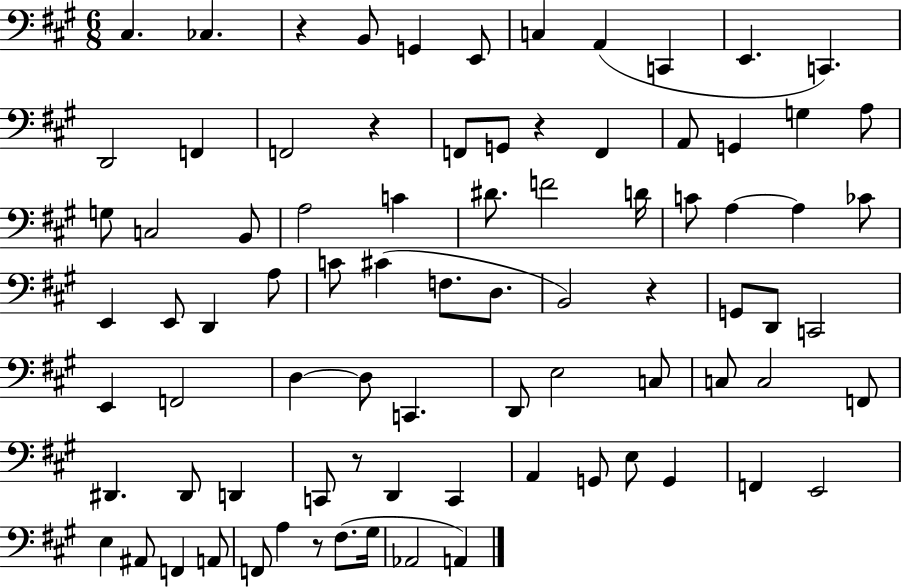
{
  \clef bass
  \numericTimeSignature
  \time 6/8
  \key a \major
  cis4. ces4. | r4 b,8 g,4 e,8 | c4 a,4( c,4 | e,4. c,4.) | \break d,2 f,4 | f,2 r4 | f,8 g,8 r4 f,4 | a,8 g,4 g4 a8 | \break g8 c2 b,8 | a2 c'4 | dis'8. f'2 d'16 | c'8 a4~ a4 ces'8 | \break e,4 e,8 d,4 a8 | c'8 cis'4( f8. d8. | b,2) r4 | g,8 d,8 c,2 | \break e,4 f,2 | d4~ d8 c,4. | d,8 e2 c8 | c8 c2 f,8 | \break dis,4. dis,8 d,4 | c,8 r8 d,4 c,4 | a,4 g,8 e8 g,4 | f,4 e,2 | \break e4 ais,8 f,4 a,8 | f,8 a4 r8 fis8.( gis16 | aes,2 a,4) | \bar "|."
}